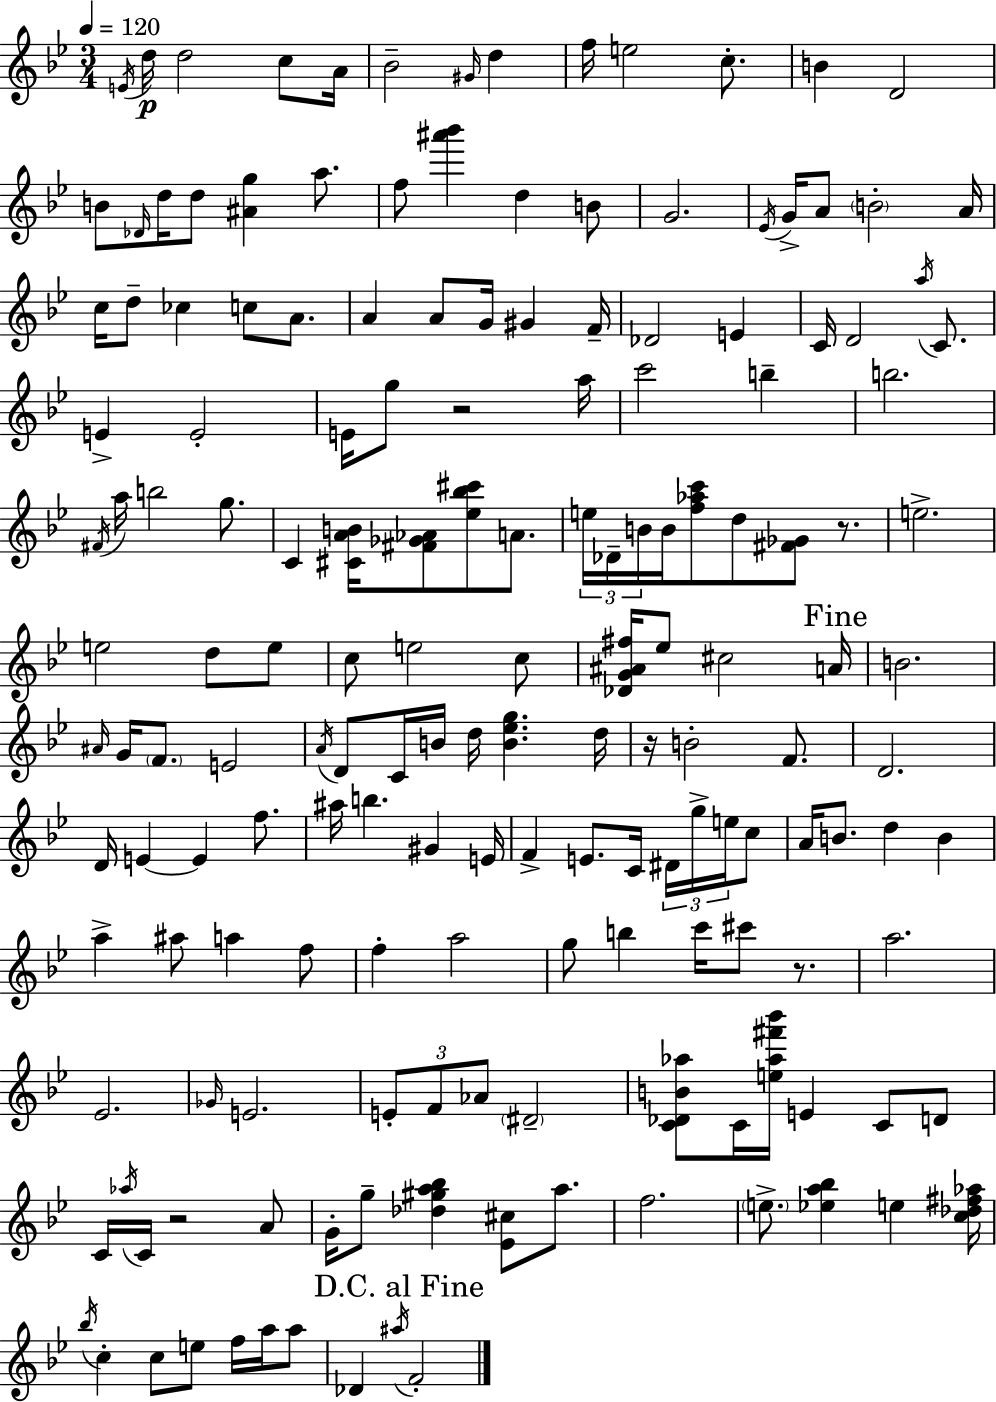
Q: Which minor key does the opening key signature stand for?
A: G minor